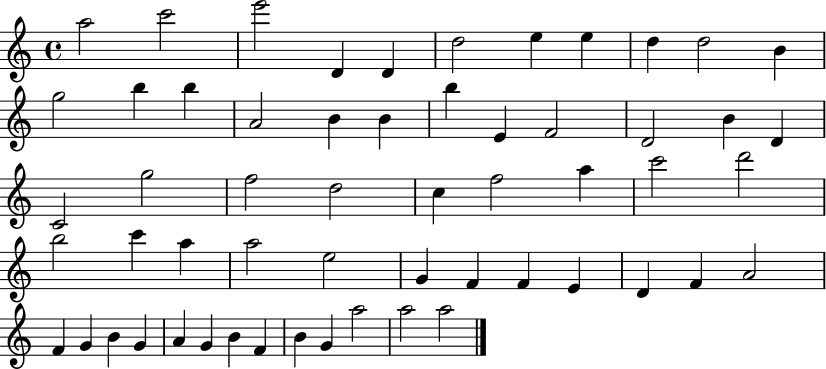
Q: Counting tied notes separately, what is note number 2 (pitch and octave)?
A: C6